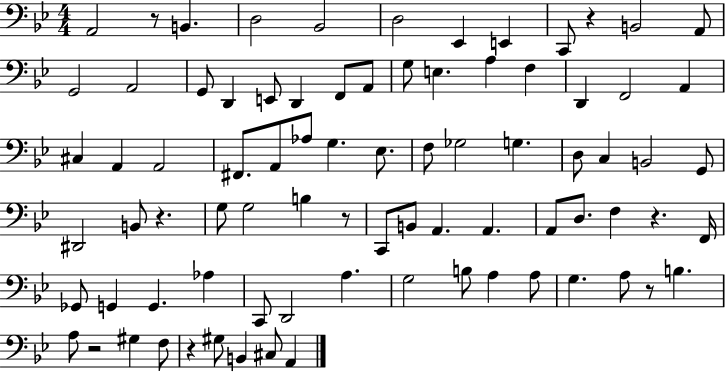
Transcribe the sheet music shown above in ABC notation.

X:1
T:
M:4/4
L:1/8
K:Bb clef=bass
A,,4 z =B,,3 | D,4 B,,4 | D,4 E,,2 =E,,2 | C,, z2 =B,,4 A,, |
G,,4 A,,4 | G,, D,,2 =E,, D,,2 F,, A,, | G, =E,3 A,2 F,2 | D,,2 F,,4 A,,2 |
^C,2 A,,2 A,,4 | ^F,,3/2 A,, _A, G,3 E,3/2 | F, _G,4 =G,3 | D, C,2 =B,,4 G,, |
^D,,4 =B,, z3 | G, G,4 =B,2 z | C,, =B,, A,,3 A,,3 | A,, D,3/2 F,2 z3 F,,/2 |
_G,, =G,,2 =G,,3 _A,2 | C,, D,,4 A,3 | G,4 =B, A,2 A, | G,3 A, z =B,3 |
A, z4 ^G,2 F, | z2 ^G, =B,,2 ^C, A,,2 |]